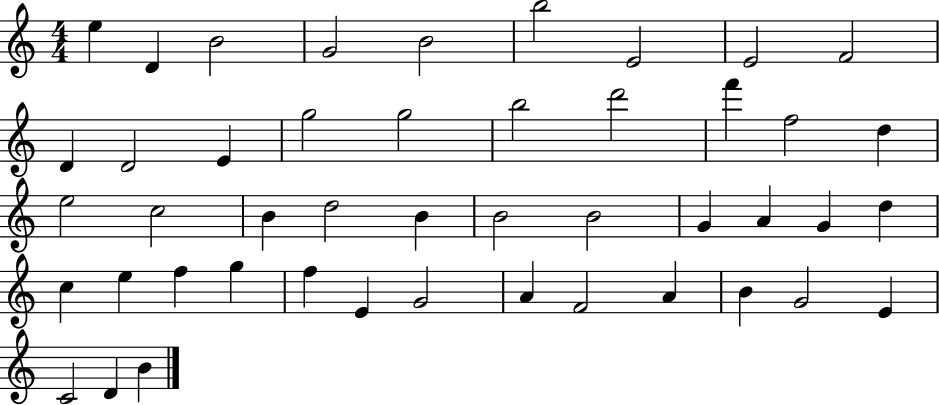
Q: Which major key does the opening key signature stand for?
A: C major